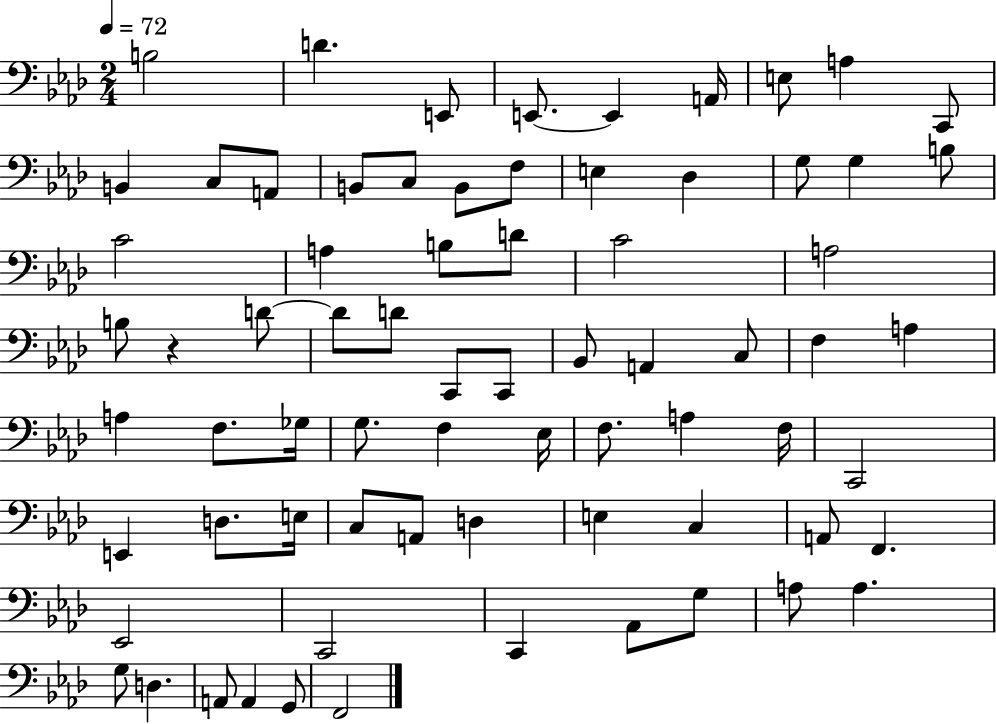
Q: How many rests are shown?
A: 1